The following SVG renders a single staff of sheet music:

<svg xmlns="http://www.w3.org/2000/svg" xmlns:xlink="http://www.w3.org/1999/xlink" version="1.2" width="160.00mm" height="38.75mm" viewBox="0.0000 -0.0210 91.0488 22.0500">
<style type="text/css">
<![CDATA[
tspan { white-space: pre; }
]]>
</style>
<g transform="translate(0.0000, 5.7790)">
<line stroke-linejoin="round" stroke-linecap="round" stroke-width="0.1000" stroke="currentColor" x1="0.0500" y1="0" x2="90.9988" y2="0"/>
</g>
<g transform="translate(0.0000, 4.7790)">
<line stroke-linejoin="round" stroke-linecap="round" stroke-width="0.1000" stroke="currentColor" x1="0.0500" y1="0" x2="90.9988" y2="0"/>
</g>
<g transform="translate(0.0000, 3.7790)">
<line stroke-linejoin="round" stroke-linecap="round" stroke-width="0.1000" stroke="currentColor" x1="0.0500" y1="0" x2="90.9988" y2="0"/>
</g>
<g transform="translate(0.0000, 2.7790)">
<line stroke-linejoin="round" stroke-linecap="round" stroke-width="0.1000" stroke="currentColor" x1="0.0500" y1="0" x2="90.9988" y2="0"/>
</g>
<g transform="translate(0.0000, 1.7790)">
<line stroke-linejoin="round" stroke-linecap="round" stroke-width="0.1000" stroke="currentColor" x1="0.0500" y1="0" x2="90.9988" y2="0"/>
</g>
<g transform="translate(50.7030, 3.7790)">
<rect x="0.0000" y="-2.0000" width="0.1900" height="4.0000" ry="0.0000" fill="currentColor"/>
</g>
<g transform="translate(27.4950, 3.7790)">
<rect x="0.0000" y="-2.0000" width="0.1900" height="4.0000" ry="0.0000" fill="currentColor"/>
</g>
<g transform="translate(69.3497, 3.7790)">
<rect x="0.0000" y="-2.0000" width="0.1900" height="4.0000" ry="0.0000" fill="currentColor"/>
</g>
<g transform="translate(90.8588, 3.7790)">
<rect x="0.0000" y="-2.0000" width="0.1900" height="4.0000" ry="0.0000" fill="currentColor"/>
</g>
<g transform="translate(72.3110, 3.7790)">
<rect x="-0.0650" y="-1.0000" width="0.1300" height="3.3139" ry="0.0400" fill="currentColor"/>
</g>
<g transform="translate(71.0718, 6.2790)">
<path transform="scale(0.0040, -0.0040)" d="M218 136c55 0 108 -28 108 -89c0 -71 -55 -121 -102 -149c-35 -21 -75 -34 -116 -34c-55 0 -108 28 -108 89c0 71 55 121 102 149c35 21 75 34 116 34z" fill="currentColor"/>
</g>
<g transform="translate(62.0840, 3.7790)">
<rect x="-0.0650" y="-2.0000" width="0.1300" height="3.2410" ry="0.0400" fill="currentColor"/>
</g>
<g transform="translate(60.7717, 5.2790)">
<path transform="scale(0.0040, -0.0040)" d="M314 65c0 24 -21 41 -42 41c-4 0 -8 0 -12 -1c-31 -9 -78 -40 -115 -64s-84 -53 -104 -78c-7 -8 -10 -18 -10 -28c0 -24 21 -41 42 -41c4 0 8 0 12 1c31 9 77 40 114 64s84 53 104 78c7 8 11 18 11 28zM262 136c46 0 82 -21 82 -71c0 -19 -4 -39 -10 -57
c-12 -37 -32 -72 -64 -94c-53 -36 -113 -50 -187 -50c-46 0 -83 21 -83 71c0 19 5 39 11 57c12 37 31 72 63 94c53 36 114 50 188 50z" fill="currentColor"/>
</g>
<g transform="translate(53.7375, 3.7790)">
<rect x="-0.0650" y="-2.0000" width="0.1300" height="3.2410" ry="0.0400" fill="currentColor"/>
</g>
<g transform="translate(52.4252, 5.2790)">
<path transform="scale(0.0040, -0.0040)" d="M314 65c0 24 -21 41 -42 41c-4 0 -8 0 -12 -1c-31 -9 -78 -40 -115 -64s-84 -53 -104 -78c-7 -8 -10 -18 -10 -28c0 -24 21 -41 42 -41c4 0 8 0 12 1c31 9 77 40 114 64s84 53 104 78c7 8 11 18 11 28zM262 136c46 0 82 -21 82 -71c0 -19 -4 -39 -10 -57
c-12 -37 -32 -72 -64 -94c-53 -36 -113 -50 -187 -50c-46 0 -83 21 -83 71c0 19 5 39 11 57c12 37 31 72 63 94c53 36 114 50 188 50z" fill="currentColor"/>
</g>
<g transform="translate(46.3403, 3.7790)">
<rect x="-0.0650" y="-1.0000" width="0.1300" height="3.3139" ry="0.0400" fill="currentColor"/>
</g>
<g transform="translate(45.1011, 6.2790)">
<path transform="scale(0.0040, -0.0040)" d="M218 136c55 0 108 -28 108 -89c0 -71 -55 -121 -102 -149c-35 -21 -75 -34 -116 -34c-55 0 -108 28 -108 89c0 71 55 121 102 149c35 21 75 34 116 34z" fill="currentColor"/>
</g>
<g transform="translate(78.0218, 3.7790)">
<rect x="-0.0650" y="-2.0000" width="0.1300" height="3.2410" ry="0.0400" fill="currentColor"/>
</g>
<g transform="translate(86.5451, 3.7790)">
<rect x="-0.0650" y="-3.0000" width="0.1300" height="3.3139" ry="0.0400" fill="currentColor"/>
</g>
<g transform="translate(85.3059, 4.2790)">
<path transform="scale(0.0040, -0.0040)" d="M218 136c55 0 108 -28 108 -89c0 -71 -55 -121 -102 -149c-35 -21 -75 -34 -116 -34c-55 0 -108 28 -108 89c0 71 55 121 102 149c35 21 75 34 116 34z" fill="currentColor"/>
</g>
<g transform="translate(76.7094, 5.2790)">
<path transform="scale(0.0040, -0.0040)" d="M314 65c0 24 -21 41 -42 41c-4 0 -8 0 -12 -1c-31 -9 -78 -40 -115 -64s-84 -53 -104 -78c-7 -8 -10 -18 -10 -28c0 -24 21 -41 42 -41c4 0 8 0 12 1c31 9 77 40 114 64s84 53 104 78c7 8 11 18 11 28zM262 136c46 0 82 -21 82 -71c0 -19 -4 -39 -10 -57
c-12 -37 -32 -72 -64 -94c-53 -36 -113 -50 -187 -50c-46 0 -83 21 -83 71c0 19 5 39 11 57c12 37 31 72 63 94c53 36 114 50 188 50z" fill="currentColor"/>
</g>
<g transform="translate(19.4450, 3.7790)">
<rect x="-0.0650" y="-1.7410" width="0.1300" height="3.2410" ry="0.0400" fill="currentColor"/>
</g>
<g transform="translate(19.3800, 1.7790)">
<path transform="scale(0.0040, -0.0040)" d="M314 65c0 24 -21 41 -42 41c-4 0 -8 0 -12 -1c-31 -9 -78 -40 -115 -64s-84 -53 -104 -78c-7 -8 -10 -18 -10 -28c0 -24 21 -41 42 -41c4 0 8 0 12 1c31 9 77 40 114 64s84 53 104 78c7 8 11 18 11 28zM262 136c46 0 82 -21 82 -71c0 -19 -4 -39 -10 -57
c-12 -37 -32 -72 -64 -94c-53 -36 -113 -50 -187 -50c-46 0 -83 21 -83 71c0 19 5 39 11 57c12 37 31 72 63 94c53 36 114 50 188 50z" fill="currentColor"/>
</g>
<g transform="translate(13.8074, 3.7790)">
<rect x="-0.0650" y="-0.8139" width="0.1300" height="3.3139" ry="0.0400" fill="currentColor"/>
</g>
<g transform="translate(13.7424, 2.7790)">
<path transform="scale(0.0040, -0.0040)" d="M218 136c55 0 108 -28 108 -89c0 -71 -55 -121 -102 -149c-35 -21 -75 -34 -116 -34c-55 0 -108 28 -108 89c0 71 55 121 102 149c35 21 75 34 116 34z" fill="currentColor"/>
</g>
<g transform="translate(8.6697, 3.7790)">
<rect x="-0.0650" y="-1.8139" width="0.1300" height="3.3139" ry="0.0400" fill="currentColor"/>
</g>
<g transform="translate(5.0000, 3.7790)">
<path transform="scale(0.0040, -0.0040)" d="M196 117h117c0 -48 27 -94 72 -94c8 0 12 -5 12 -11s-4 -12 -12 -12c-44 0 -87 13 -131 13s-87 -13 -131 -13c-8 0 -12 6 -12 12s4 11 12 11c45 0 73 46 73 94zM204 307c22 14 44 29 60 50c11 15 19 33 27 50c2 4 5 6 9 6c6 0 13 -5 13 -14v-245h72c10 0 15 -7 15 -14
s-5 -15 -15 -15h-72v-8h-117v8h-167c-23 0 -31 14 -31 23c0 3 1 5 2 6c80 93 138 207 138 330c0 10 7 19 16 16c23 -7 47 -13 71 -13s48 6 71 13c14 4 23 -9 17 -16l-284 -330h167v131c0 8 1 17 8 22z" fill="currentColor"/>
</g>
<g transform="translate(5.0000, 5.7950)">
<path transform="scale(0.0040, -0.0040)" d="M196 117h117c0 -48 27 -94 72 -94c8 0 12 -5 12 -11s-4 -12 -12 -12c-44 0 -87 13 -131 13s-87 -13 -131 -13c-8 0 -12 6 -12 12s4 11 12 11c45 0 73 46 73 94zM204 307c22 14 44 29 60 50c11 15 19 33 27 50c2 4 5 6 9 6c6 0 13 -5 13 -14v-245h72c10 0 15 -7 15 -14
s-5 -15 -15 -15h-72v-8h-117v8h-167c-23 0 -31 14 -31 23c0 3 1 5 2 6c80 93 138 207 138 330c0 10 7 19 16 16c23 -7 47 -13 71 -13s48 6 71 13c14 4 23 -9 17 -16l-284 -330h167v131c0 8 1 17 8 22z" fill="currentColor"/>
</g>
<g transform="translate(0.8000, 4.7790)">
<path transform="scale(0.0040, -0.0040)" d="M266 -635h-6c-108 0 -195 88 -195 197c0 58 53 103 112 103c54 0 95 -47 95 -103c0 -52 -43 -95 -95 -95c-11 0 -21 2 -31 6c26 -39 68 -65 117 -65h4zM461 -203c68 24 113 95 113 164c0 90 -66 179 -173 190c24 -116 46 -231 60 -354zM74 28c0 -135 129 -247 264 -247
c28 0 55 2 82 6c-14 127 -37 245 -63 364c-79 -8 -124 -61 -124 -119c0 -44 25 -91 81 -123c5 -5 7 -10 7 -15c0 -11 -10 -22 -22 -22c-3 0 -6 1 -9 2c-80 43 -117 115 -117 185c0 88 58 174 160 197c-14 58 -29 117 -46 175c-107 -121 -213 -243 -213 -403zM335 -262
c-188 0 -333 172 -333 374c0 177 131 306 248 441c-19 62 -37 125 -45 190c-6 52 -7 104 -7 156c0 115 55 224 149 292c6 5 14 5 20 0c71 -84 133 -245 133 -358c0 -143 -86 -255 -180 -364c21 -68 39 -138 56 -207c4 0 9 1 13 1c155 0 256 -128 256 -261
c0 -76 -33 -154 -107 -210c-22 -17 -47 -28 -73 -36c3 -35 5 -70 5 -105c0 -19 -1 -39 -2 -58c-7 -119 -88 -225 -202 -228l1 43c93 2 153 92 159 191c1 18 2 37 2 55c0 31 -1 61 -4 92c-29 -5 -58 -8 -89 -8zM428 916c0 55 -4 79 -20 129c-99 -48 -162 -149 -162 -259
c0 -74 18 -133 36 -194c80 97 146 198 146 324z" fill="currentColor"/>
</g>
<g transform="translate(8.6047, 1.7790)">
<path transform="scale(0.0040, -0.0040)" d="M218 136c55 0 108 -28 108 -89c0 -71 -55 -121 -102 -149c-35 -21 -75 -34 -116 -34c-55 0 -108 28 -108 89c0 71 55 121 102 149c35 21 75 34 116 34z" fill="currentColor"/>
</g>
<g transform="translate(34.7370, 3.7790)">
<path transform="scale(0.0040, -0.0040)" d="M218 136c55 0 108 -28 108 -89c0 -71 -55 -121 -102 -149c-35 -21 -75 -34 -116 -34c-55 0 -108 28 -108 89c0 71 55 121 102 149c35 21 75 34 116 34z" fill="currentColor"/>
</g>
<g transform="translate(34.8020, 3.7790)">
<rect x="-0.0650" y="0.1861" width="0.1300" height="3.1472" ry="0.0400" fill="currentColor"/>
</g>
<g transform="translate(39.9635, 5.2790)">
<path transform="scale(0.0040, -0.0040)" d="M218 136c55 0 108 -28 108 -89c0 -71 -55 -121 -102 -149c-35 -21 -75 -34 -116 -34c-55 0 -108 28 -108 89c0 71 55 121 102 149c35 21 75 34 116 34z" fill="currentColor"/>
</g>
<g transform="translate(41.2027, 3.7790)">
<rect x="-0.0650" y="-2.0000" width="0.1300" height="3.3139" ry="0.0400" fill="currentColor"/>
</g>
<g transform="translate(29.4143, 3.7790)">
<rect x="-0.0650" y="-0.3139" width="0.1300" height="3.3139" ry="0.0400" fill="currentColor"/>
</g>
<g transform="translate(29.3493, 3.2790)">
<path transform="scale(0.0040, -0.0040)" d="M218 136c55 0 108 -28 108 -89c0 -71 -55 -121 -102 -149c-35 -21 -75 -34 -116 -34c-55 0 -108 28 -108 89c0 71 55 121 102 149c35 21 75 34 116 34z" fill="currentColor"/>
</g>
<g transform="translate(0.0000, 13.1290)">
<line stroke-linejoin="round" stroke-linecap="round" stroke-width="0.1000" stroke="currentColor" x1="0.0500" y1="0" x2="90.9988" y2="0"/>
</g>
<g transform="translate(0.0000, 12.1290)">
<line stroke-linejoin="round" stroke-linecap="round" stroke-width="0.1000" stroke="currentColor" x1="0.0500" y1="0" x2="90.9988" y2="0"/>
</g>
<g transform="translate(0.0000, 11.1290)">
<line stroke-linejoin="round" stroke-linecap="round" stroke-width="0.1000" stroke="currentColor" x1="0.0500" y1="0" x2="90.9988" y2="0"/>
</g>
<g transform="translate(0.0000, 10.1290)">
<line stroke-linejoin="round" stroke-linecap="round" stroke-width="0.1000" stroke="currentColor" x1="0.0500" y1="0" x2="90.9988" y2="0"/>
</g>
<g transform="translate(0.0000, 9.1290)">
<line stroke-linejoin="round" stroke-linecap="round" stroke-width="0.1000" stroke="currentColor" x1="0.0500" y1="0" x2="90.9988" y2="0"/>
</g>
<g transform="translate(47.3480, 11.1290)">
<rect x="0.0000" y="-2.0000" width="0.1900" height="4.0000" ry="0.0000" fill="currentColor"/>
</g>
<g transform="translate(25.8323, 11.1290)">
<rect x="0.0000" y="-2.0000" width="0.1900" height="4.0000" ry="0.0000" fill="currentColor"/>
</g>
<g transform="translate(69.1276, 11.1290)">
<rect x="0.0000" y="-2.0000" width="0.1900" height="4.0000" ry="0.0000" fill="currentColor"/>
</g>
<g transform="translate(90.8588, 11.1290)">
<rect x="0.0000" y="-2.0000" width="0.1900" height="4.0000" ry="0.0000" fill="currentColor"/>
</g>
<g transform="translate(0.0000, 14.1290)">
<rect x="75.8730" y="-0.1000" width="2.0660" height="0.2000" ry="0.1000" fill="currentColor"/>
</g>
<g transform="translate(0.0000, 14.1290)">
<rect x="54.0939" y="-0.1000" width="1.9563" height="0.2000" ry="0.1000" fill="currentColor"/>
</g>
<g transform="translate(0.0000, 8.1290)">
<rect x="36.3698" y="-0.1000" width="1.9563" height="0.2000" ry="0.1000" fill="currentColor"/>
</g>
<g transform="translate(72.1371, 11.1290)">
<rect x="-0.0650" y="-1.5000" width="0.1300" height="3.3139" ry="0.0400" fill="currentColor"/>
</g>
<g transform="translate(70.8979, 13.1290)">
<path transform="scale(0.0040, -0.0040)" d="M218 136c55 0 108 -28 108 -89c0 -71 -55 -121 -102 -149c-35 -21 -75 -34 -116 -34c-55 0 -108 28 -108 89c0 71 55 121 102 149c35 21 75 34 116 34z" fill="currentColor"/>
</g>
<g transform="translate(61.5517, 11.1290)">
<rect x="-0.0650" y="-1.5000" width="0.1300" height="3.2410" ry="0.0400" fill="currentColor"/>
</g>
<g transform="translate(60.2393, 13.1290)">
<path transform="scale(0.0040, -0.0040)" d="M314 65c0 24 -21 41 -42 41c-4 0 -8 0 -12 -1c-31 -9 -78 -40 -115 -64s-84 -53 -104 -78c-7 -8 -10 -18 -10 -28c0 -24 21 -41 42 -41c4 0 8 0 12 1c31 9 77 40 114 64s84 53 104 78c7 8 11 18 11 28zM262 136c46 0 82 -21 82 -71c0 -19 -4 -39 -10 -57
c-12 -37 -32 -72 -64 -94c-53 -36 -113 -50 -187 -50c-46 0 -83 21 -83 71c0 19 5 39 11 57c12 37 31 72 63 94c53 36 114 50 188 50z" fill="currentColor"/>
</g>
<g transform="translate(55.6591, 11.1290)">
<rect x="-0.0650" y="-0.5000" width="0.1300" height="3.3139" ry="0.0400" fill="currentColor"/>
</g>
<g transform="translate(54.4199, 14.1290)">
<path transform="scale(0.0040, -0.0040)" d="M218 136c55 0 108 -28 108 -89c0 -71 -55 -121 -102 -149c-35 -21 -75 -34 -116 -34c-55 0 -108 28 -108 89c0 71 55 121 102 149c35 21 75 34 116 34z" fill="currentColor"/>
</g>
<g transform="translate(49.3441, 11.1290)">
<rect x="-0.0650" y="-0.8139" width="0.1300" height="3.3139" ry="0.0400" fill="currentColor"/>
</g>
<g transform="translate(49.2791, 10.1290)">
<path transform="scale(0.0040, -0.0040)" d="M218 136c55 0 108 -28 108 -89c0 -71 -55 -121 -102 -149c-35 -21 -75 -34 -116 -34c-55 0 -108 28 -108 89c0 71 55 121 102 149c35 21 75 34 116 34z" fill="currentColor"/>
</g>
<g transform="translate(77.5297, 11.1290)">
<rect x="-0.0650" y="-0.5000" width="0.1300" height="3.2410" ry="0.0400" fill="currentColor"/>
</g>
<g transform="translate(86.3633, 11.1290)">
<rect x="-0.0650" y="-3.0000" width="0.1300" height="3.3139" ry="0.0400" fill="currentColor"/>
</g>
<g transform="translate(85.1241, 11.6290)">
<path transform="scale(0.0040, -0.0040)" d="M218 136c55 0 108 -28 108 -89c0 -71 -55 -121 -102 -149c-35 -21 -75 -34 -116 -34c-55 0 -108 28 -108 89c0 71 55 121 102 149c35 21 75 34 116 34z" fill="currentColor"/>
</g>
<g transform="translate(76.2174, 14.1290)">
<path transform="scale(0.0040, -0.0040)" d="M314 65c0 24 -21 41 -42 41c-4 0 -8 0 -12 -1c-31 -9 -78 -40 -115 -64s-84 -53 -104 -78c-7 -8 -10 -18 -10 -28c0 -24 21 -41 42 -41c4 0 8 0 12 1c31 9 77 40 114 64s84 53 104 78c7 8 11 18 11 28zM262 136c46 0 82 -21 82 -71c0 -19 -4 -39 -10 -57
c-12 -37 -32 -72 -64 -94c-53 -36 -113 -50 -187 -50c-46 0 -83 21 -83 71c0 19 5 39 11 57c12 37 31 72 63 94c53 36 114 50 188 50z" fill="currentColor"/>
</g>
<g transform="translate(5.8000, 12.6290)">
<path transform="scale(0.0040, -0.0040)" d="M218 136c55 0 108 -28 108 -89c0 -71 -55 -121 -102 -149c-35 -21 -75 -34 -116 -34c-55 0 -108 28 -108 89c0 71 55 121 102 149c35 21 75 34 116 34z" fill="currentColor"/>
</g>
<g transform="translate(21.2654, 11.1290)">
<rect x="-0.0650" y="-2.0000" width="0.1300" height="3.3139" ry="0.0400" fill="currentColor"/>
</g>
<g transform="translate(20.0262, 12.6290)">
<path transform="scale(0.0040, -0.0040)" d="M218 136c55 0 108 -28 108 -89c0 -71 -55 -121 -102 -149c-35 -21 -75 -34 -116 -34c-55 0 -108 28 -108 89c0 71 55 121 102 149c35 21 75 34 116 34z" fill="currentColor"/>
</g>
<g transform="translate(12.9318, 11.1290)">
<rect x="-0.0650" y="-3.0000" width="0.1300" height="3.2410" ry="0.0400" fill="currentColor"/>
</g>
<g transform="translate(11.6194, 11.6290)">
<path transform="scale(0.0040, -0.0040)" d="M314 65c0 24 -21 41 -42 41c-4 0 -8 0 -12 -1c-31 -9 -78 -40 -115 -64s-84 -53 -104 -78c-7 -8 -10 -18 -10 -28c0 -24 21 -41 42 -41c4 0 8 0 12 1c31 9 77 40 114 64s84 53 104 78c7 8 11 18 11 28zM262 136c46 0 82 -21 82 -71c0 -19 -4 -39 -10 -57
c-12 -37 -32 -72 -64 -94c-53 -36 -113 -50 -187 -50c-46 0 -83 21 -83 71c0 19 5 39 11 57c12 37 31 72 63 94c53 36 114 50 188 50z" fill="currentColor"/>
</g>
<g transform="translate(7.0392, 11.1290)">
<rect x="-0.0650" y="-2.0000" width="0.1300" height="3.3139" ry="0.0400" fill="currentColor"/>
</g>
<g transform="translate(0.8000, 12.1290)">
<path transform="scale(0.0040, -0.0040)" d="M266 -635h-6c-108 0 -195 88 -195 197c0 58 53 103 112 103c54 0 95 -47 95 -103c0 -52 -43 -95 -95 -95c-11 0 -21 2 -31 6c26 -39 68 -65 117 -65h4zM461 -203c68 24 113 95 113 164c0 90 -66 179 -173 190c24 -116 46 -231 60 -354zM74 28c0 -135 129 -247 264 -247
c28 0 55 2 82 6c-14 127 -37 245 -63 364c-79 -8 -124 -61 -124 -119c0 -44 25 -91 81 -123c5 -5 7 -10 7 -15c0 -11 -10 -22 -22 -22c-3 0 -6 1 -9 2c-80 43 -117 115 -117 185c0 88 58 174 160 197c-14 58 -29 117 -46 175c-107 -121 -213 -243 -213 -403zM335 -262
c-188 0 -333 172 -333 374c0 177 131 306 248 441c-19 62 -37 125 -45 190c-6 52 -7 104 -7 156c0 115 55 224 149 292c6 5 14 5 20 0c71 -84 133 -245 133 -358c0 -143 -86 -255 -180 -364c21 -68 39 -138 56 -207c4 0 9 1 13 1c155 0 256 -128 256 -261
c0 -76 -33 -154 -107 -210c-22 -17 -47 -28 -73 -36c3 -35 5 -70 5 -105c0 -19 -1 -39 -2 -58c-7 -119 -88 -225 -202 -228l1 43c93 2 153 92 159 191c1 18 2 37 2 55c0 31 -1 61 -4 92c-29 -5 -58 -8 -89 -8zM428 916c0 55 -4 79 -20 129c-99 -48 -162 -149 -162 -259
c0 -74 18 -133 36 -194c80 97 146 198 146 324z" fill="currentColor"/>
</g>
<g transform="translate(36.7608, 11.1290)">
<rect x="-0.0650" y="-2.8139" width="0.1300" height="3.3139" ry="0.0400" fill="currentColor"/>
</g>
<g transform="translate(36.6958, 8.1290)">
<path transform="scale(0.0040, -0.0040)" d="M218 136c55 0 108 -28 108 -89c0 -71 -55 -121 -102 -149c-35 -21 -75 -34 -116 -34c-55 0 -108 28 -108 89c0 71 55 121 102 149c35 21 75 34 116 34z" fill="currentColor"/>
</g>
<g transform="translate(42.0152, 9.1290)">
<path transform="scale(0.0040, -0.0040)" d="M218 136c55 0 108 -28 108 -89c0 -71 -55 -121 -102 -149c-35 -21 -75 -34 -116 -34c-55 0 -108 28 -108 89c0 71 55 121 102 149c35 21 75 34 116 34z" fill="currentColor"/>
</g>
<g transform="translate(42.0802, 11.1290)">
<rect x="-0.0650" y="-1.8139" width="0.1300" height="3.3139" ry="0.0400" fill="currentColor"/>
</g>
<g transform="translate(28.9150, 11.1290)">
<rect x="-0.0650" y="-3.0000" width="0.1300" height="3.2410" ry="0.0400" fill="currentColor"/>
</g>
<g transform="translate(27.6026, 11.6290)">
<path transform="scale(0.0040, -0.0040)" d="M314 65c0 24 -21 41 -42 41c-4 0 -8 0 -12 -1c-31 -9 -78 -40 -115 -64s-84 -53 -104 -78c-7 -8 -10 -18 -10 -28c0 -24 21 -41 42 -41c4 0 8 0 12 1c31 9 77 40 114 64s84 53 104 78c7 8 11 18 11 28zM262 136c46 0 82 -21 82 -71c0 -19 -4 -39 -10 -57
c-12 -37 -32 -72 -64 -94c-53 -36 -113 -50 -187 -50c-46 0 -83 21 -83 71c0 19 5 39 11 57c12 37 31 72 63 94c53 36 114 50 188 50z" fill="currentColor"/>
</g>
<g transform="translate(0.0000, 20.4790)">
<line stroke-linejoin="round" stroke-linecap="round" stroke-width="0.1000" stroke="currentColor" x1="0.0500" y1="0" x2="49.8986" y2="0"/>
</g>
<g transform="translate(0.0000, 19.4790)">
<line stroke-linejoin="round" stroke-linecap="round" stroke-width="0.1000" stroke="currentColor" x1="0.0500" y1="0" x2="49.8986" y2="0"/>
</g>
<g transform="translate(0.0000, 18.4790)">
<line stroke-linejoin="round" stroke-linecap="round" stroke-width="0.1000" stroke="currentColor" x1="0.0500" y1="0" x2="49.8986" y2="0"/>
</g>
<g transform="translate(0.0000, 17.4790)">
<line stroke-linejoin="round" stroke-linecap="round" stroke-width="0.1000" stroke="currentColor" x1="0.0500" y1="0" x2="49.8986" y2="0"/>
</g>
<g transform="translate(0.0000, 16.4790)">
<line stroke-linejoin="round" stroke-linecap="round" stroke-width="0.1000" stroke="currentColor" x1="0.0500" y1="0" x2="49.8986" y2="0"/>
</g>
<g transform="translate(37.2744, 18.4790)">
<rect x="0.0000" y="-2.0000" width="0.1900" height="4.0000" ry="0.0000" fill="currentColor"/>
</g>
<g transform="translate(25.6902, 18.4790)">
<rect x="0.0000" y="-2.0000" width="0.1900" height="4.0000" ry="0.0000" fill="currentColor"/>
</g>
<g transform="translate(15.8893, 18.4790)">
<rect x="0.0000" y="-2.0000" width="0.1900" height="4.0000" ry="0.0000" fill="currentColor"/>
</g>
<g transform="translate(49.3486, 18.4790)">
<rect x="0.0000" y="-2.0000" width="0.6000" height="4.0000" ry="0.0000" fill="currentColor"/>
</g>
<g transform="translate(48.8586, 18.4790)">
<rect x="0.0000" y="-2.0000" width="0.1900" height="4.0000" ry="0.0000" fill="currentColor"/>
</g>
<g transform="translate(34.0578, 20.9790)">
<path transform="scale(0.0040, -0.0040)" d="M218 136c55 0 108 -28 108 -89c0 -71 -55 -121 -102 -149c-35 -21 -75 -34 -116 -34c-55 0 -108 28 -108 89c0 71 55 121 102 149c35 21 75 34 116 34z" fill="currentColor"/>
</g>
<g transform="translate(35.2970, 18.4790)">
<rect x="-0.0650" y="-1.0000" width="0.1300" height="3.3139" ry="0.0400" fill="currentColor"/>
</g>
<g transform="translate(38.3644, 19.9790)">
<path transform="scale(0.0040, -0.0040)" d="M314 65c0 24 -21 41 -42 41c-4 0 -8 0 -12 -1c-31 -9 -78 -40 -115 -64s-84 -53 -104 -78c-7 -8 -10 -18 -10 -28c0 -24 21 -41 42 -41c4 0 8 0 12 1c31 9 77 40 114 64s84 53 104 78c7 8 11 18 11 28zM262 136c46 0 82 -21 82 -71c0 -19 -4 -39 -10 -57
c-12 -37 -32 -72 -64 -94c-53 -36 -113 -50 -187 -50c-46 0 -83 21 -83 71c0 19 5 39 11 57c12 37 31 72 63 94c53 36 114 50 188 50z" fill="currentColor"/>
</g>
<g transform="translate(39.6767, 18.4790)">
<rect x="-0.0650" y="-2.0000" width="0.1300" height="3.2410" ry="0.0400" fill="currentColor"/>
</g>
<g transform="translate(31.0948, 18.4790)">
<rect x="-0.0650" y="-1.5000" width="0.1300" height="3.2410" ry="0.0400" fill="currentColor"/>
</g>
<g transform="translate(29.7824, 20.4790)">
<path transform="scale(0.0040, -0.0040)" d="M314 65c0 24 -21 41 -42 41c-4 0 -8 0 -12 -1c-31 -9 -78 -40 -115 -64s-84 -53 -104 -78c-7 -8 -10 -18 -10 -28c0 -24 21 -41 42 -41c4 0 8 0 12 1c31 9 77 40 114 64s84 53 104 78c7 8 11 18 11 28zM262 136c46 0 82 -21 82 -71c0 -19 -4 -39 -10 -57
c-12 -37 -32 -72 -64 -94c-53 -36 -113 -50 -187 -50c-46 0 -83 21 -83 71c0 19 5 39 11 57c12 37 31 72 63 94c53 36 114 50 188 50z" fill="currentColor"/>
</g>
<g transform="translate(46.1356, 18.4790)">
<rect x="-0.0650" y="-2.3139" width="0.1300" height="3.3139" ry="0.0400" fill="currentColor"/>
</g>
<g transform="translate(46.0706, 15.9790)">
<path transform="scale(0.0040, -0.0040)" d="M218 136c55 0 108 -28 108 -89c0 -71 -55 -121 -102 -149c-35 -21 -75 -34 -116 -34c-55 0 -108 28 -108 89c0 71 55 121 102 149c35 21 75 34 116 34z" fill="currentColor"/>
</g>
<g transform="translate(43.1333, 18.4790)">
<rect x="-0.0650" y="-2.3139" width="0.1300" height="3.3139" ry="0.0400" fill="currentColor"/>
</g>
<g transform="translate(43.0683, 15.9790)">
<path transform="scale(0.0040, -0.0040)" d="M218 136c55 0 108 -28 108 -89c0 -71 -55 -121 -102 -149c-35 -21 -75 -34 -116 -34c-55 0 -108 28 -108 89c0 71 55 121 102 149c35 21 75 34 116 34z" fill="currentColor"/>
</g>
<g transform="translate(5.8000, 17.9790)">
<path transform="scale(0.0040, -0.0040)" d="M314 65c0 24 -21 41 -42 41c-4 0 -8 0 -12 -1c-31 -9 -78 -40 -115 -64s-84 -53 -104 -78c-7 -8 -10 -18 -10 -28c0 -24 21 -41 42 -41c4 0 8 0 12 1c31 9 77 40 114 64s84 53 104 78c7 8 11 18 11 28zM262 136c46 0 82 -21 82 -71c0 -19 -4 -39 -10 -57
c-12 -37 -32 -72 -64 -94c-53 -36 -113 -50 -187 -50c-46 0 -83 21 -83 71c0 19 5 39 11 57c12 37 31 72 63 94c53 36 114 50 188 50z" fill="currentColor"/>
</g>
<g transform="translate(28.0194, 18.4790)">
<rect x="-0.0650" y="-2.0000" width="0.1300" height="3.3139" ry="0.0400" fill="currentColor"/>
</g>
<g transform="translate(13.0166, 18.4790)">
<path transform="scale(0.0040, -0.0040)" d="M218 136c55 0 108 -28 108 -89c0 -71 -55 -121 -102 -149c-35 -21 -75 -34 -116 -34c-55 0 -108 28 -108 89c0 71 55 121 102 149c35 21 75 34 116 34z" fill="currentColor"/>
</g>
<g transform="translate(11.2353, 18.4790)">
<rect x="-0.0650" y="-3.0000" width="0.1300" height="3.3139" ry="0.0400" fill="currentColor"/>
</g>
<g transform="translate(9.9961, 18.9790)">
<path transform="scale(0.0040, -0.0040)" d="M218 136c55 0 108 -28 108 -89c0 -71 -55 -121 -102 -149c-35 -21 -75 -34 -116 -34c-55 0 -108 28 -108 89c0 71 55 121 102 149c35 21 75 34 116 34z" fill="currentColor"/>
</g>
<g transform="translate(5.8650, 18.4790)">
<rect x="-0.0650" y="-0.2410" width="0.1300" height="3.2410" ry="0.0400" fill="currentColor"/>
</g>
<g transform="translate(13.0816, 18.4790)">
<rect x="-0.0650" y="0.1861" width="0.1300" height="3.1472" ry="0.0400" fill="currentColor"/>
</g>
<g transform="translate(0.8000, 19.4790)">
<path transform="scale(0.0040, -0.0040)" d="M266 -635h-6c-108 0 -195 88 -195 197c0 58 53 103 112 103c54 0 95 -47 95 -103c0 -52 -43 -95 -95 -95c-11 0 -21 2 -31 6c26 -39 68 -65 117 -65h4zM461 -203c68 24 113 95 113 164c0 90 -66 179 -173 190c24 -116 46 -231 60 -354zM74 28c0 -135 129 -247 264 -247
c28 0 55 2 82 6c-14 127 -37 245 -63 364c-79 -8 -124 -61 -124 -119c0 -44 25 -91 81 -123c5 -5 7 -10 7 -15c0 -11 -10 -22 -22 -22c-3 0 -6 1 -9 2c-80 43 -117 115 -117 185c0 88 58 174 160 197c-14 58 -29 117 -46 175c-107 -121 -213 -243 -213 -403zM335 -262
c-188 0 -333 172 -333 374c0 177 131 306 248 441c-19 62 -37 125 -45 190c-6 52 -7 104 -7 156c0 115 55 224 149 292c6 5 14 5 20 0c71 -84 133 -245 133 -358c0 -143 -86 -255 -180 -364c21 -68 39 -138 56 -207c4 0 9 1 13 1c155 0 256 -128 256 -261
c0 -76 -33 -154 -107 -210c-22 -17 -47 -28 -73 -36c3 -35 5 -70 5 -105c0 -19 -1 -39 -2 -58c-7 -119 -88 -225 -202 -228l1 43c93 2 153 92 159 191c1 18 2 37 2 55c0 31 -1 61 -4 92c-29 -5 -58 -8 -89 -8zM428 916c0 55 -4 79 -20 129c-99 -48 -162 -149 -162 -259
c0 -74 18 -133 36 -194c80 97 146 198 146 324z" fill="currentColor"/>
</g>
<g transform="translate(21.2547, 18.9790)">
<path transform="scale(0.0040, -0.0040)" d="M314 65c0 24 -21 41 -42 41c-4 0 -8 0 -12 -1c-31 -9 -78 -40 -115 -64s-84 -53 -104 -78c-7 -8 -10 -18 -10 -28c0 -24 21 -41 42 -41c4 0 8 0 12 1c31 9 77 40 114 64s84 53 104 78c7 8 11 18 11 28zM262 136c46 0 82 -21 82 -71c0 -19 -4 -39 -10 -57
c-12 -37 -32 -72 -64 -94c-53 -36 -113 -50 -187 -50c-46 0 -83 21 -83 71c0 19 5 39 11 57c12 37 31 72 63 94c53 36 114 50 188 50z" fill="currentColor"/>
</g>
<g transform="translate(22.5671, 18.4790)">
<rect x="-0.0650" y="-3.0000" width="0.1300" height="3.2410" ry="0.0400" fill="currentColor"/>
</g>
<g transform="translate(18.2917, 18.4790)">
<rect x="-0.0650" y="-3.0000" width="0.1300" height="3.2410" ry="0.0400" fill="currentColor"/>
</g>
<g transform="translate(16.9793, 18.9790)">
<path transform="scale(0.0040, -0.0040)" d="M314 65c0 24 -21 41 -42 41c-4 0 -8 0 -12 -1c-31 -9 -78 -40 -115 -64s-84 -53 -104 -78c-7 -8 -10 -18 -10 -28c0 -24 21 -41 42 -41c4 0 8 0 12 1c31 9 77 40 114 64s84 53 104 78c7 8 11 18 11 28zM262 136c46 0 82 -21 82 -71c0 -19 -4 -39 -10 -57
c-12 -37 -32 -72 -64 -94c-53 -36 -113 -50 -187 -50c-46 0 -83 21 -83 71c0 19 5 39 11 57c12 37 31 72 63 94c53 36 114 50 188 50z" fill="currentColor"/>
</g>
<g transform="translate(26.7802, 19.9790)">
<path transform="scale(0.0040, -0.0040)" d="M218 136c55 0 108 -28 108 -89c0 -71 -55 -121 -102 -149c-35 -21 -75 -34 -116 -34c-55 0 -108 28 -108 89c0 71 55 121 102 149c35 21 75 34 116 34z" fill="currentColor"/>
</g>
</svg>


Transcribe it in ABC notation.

X:1
T:
M:4/4
L:1/8
K:C
f2 d2 f4 | c2 B2 F2 D2 | F4 F4 | D2 F4 A2 |
F2 A4 F2 | A4 a2 f2 | d2 C2 E4 | E2 C4 A2 |
c4 A2 B2 | A4 A4 | F2 E4 D2 | F4 g2 g2 |]